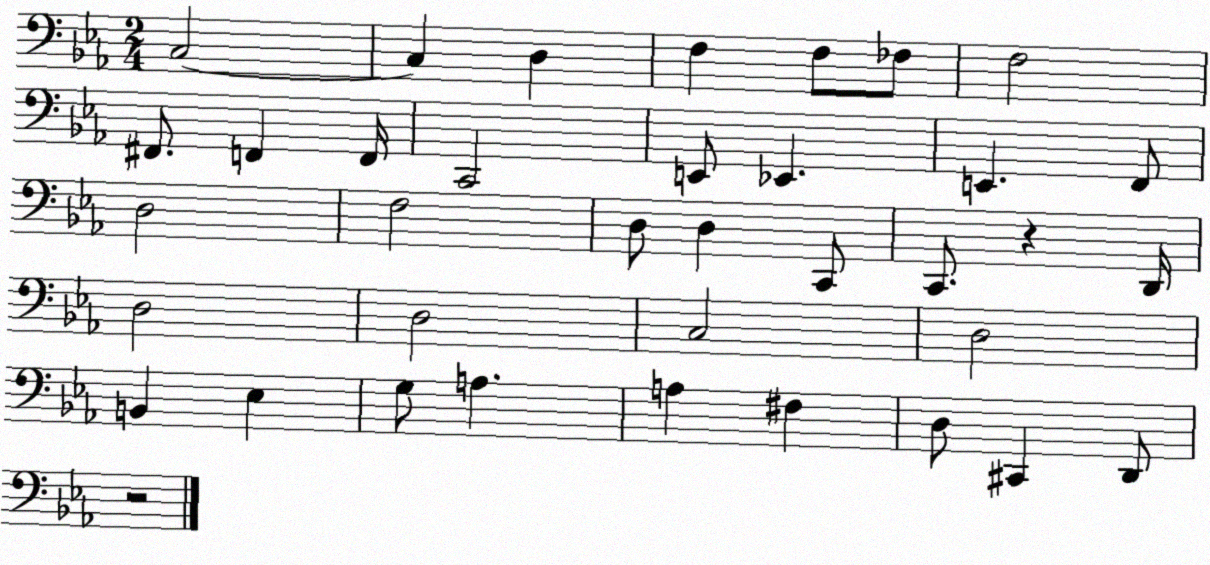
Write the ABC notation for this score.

X:1
T:
M:2/4
L:1/8
K:Eb clef=bass
C,4- | C,2 D,2 | F,2 F, _F, | F,4 |
^F,,3/2 =F,,2 =F,,/2 | C,,4 | =E,, _E,,3 | =E,,3 F,, |
D,4 | F,4 | D, D,2 C,, | C,,3/2 z2 D,,/2 |
D,4 | D,4 | C,4 | D,4 |
=B,,2 E,2 | G, =A,3 | =A,2 ^F,2 | D, ^C,,2 D,, |
z4 |]